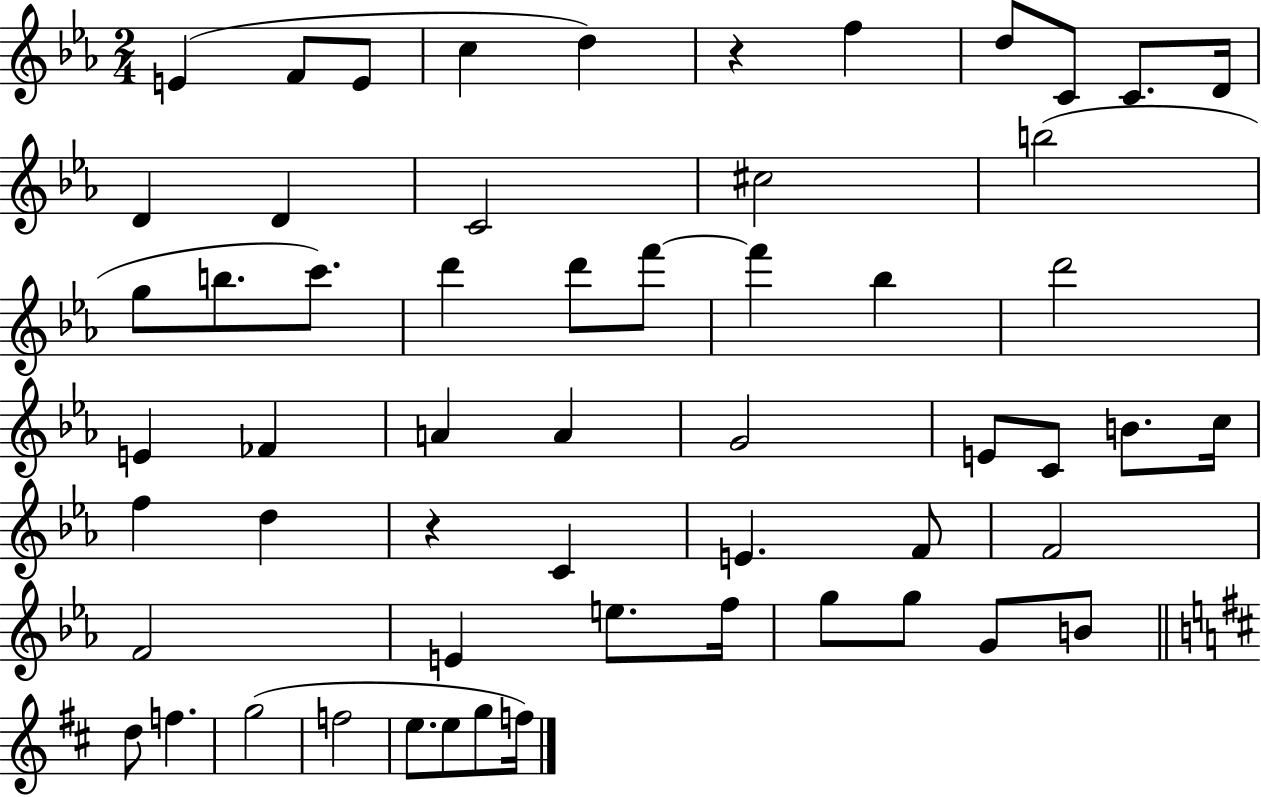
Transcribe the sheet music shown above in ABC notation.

X:1
T:
M:2/4
L:1/8
K:Eb
(=E2 F =E | c2 d2) | z2 f2 | d C C3/2 D/2 |
D2 D2 | C4 | ^c4 | (=b4 |
g =b3/2 c'3/2) | d'2 d' f'- | f'2 b2 | d'4 |
=E2 _F2 | =A2 =A2 | G4 | =E C =B3/2 c/2 |
f2 d2 | z2 C2 | =E3 F | F4 |
F4 | =E2 =e3/2 f/2 | g g G =B ||
K:Bm
d =f3 | (g4 | =f4 | e3/2 e g =f/2) |]